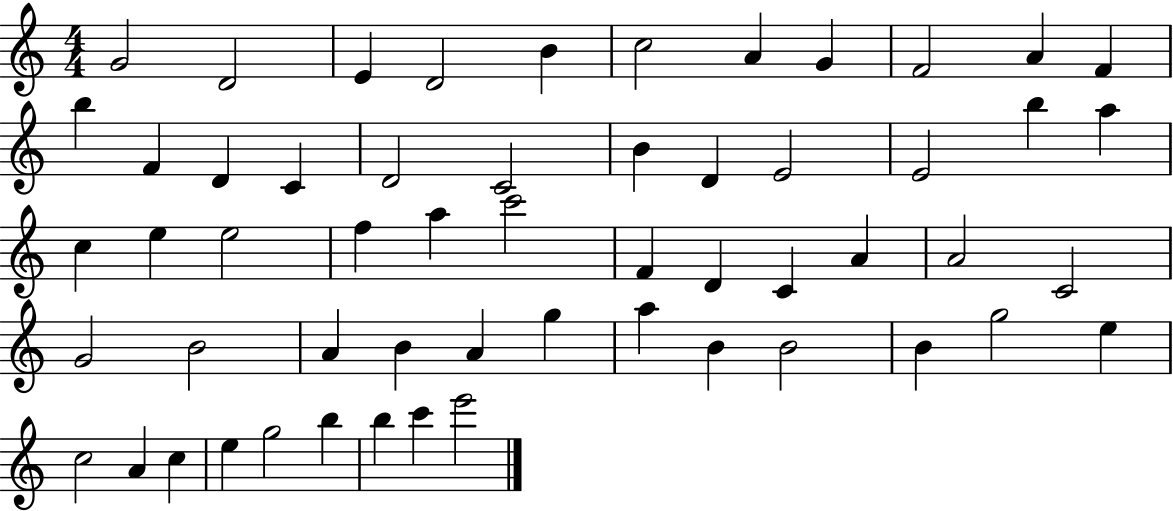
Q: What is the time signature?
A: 4/4